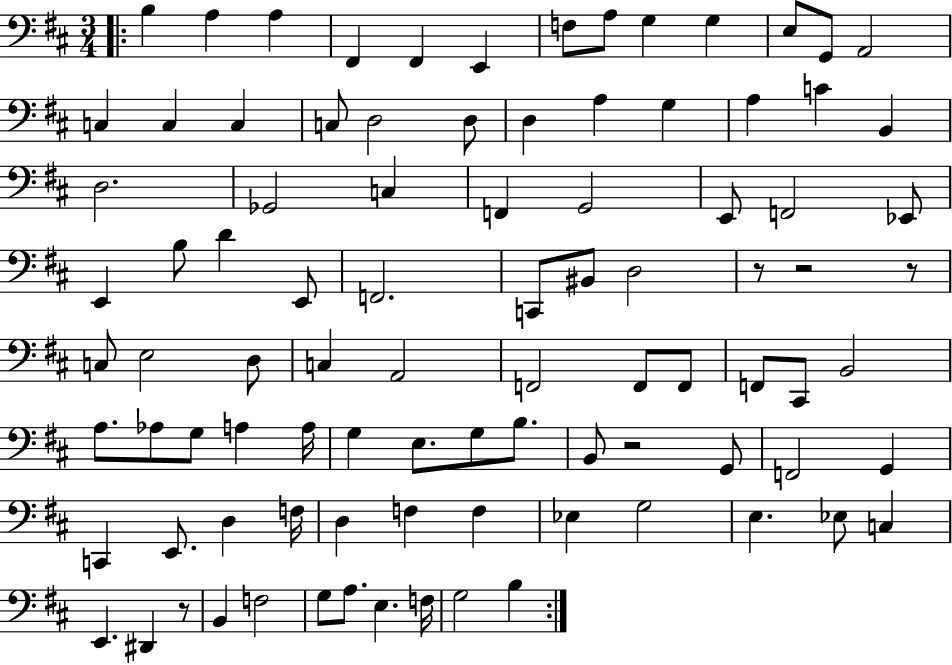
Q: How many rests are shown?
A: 5